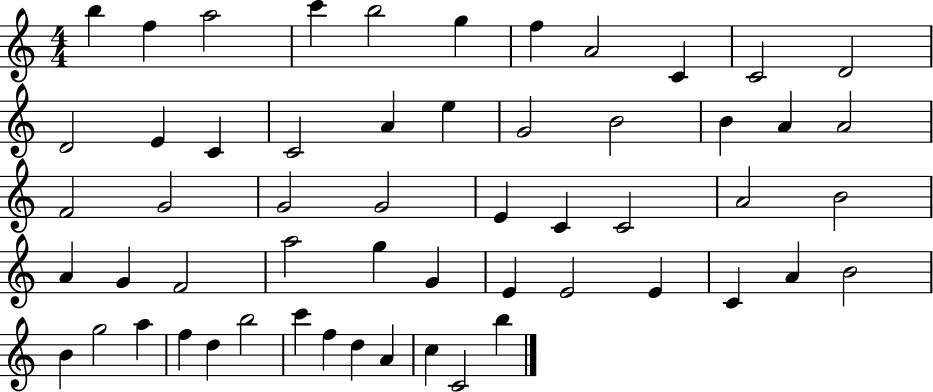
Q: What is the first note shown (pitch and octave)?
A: B5